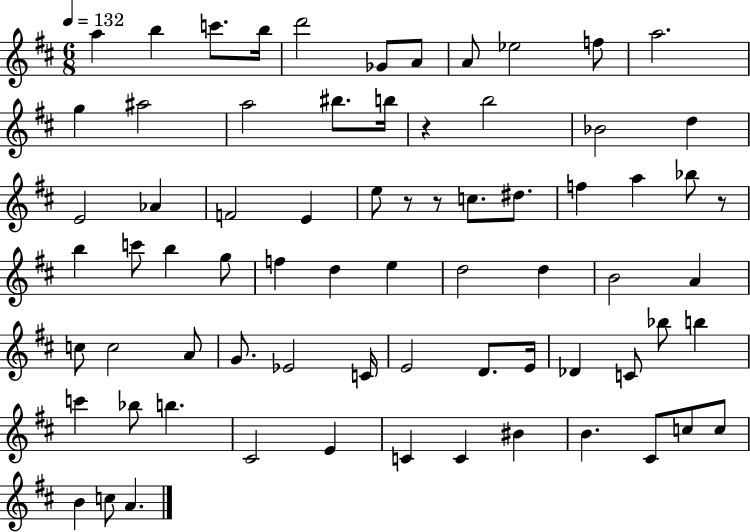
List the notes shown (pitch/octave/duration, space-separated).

A5/q B5/q C6/e. B5/s D6/h Gb4/e A4/e A4/e Eb5/h F5/e A5/h. G5/q A#5/h A5/h B#5/e. B5/s R/q B5/h Bb4/h D5/q E4/h Ab4/q F4/h E4/q E5/e R/e R/e C5/e. D#5/e. F5/q A5/q Bb5/e R/e B5/q C6/e B5/q G5/e F5/q D5/q E5/q D5/h D5/q B4/h A4/q C5/e C5/h A4/e G4/e. Eb4/h C4/s E4/h D4/e. E4/s Db4/q C4/e Bb5/e B5/q C6/q Bb5/e B5/q. C#4/h E4/q C4/q C4/q B#4/q B4/q. C#4/e C5/e C5/e B4/q C5/e A4/q.